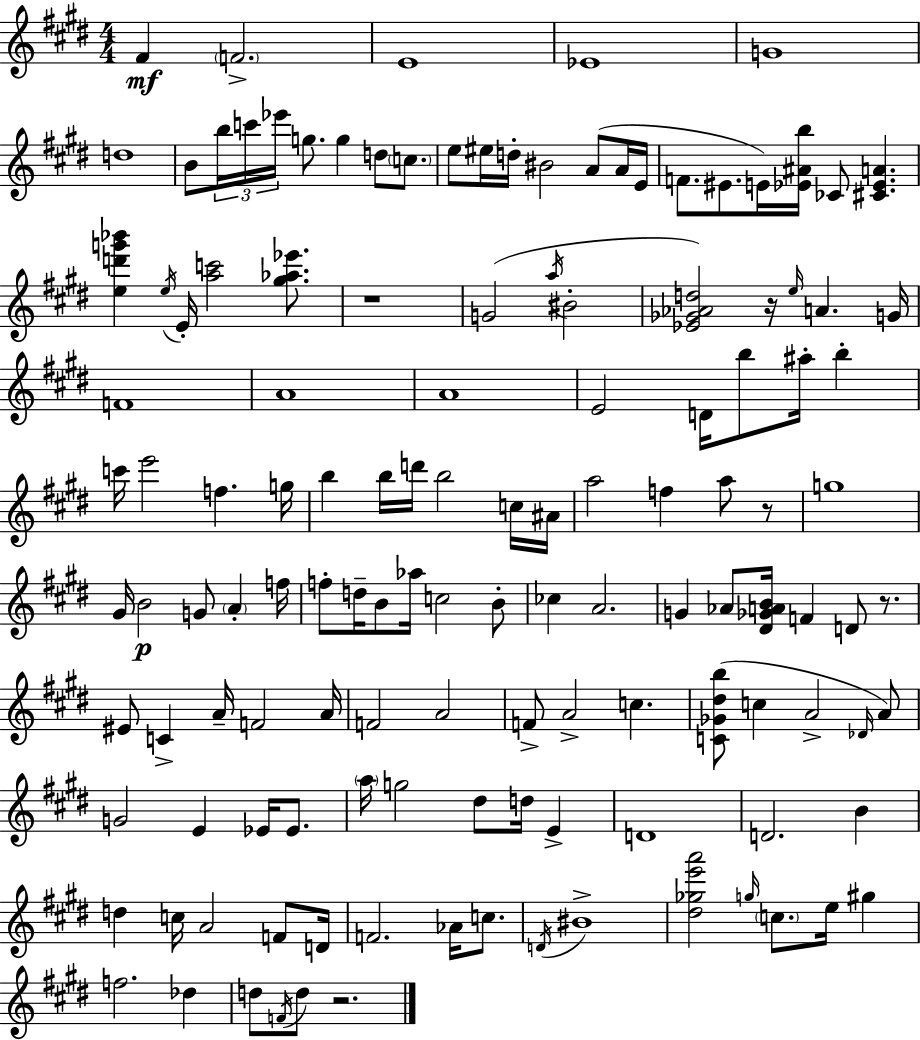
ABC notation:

X:1
T:
M:4/4
L:1/8
K:E
!mf!F2 !accent!=F6 | E8 | _E8 | =G8 |
=d8 | B (3b/2 =c'/2 _e'/2 =g3/2 =g2 =d =c3/2 | e ^e/2 .=d/2 ^B4 (A A/2 =E/2 | =F3/2 ^E3/2 =E/2) [_E^Ab]/2 _C [^C_E=A]3 |
[e=d'=g'_b']2 {/e/2} .E/2 [a=c']4 [^g_a_e']3/2 | z8 | (=G4 {/a/2} .^B4 | [_E_G_A=d]4) z/2 {=e/2} =A3 =G/2 |
=F8 | A8 | A8 | E4 =D/2 b .^a/2 .b2 |
=c'/2 e'4 =f3 =g/2 | b2 b/2 =d'/2 b4 =c/2 ^A/2 | a4 =f2 a z | =g8 |
G/2 !p!B4 =G .A2 =f/2 | .=f !tenuto!=d/2 B _a/2 =c4 .B | _c2 A6 | =G2 _A [D_G=AB]/2 =F2 =D z3/2 |
^E !accent!=C2 !tenuto!A/2 =F4 A/2 | =F4 A4 | !accent!=F !accent!A4 =c3 | ([=C_Gdb] =c2 !accent!A4 {_D/2} A) |
=G4 E2 _E/2 _E3/2 | a/2 =g4 d =d/2 !accent!E2 | =D8 | =D6 B2 |
=d2 =c/2 A4 =F =D/2 | =F6 _A/2 =c3/2 | {/=D/2} !accent!^B8 | [d_ge'a']4 {=g/2} =c3/2 e/2 ^g2 |
=f6 _d2 | =d {/=F/2} =d z6 |]